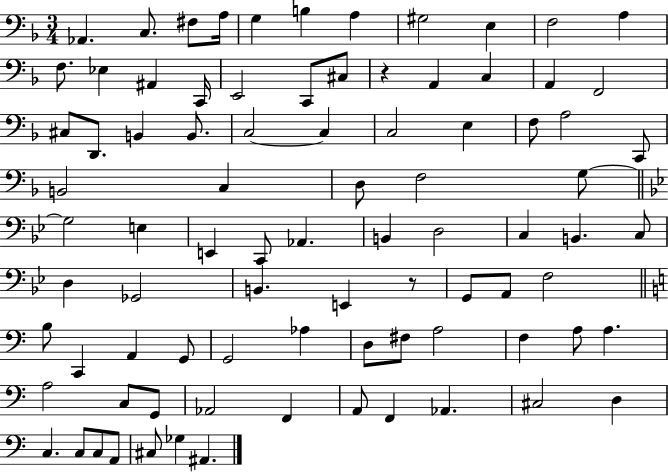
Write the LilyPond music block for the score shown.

{
  \clef bass
  \numericTimeSignature
  \time 3/4
  \key f \major
  aes,4. c8. fis8 a16 | g4 b4 a4 | gis2 e4 | f2 a4 | \break f8. ees4 ais,4 c,16 | e,2 c,8 cis8 | r4 a,4 c4 | a,4 f,2 | \break cis8 d,8. b,4 b,8. | c2~ c4 | c2 e4 | f8 a2 c,8 | \break b,2 c4 | d8 f2 g8~ | \bar "||" \break \key bes \major g2 e4 | e,4 c,8 aes,4. | b,4 d2 | c4 b,4. c8 | \break d4 ges,2 | b,4. e,4 r8 | g,8 a,8 f2 | \bar "||" \break \key a \minor b8 c,4 a,4 g,8 | g,2 aes4 | d8 fis8 a2 | f4 a8 a4. | \break a2 c8 g,8 | aes,2 f,4 | a,8 f,4 aes,4. | cis2 d4 | \break c4. c8 c8 a,8 | cis8 ges4 ais,4. | \bar "|."
}